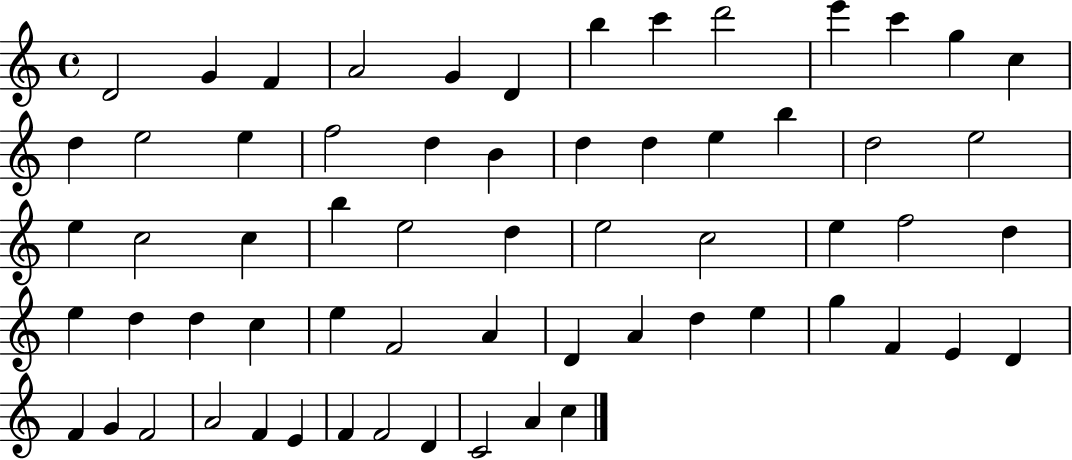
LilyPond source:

{
  \clef treble
  \time 4/4
  \defaultTimeSignature
  \key c \major
  d'2 g'4 f'4 | a'2 g'4 d'4 | b''4 c'''4 d'''2 | e'''4 c'''4 g''4 c''4 | \break d''4 e''2 e''4 | f''2 d''4 b'4 | d''4 d''4 e''4 b''4 | d''2 e''2 | \break e''4 c''2 c''4 | b''4 e''2 d''4 | e''2 c''2 | e''4 f''2 d''4 | \break e''4 d''4 d''4 c''4 | e''4 f'2 a'4 | d'4 a'4 d''4 e''4 | g''4 f'4 e'4 d'4 | \break f'4 g'4 f'2 | a'2 f'4 e'4 | f'4 f'2 d'4 | c'2 a'4 c''4 | \break \bar "|."
}